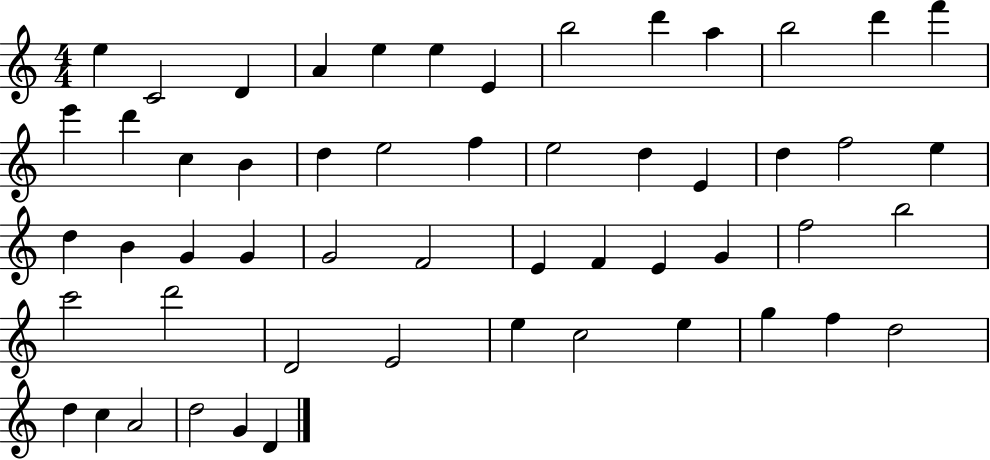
{
  \clef treble
  \numericTimeSignature
  \time 4/4
  \key c \major
  e''4 c'2 d'4 | a'4 e''4 e''4 e'4 | b''2 d'''4 a''4 | b''2 d'''4 f'''4 | \break e'''4 d'''4 c''4 b'4 | d''4 e''2 f''4 | e''2 d''4 e'4 | d''4 f''2 e''4 | \break d''4 b'4 g'4 g'4 | g'2 f'2 | e'4 f'4 e'4 g'4 | f''2 b''2 | \break c'''2 d'''2 | d'2 e'2 | e''4 c''2 e''4 | g''4 f''4 d''2 | \break d''4 c''4 a'2 | d''2 g'4 d'4 | \bar "|."
}